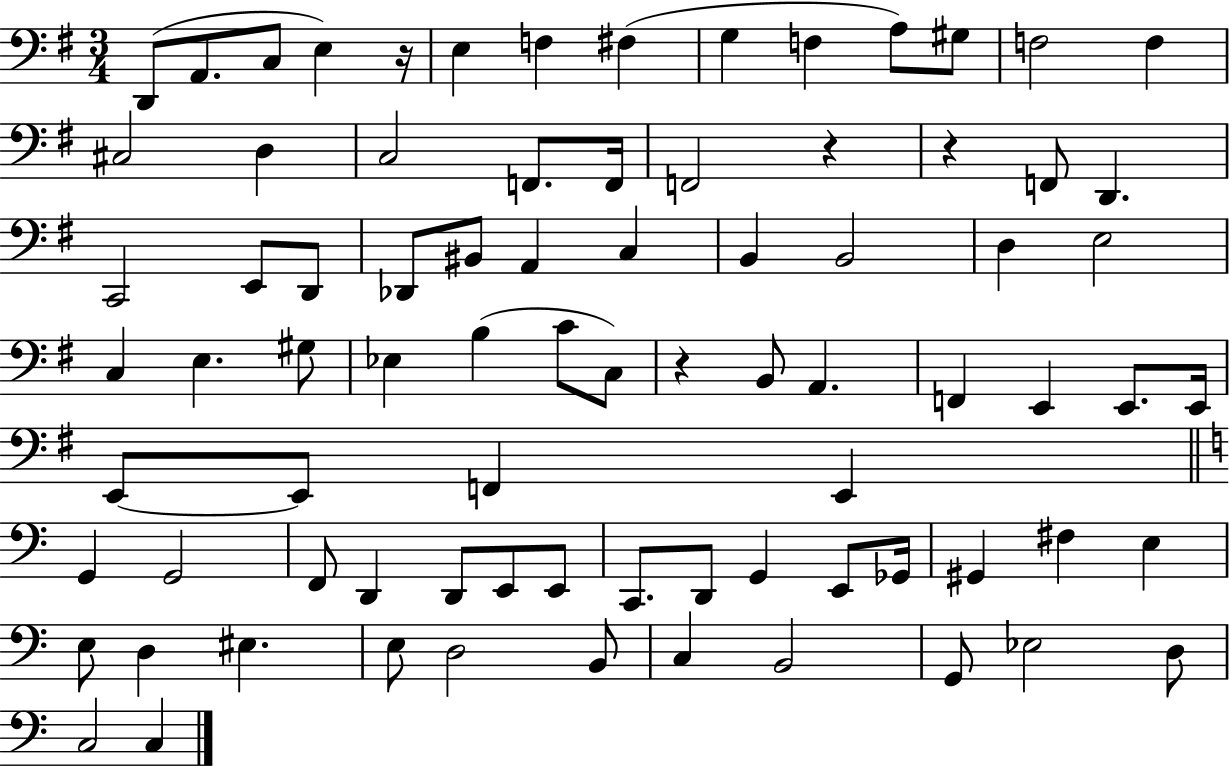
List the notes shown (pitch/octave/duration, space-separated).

D2/e A2/e. C3/e E3/q R/s E3/q F3/q F#3/q G3/q F3/q A3/e G#3/e F3/h F3/q C#3/h D3/q C3/h F2/e. F2/s F2/h R/q R/q F2/e D2/q. C2/h E2/e D2/e Db2/e B#2/e A2/q C3/q B2/q B2/h D3/q E3/h C3/q E3/q. G#3/e Eb3/q B3/q C4/e C3/e R/q B2/e A2/q. F2/q E2/q E2/e. E2/s E2/e E2/e F2/q E2/q G2/q G2/h F2/e D2/q D2/e E2/e E2/e C2/e. D2/e G2/q E2/e Gb2/s G#2/q F#3/q E3/q E3/e D3/q E#3/q. E3/e D3/h B2/e C3/q B2/h G2/e Eb3/h D3/e C3/h C3/q